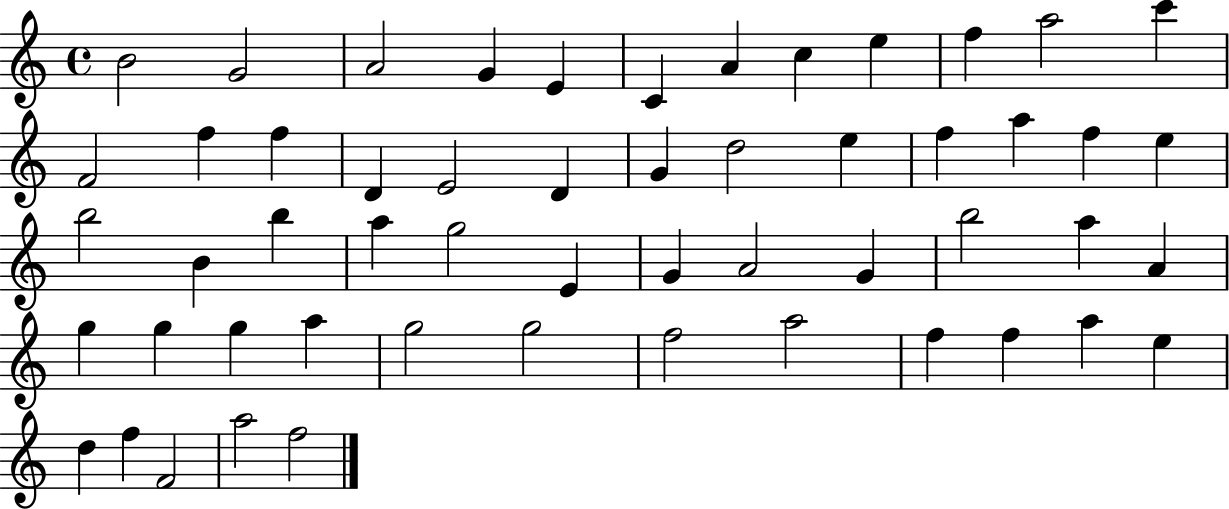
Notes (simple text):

B4/h G4/h A4/h G4/q E4/q C4/q A4/q C5/q E5/q F5/q A5/h C6/q F4/h F5/q F5/q D4/q E4/h D4/q G4/q D5/h E5/q F5/q A5/q F5/q E5/q B5/h B4/q B5/q A5/q G5/h E4/q G4/q A4/h G4/q B5/h A5/q A4/q G5/q G5/q G5/q A5/q G5/h G5/h F5/h A5/h F5/q F5/q A5/q E5/q D5/q F5/q F4/h A5/h F5/h